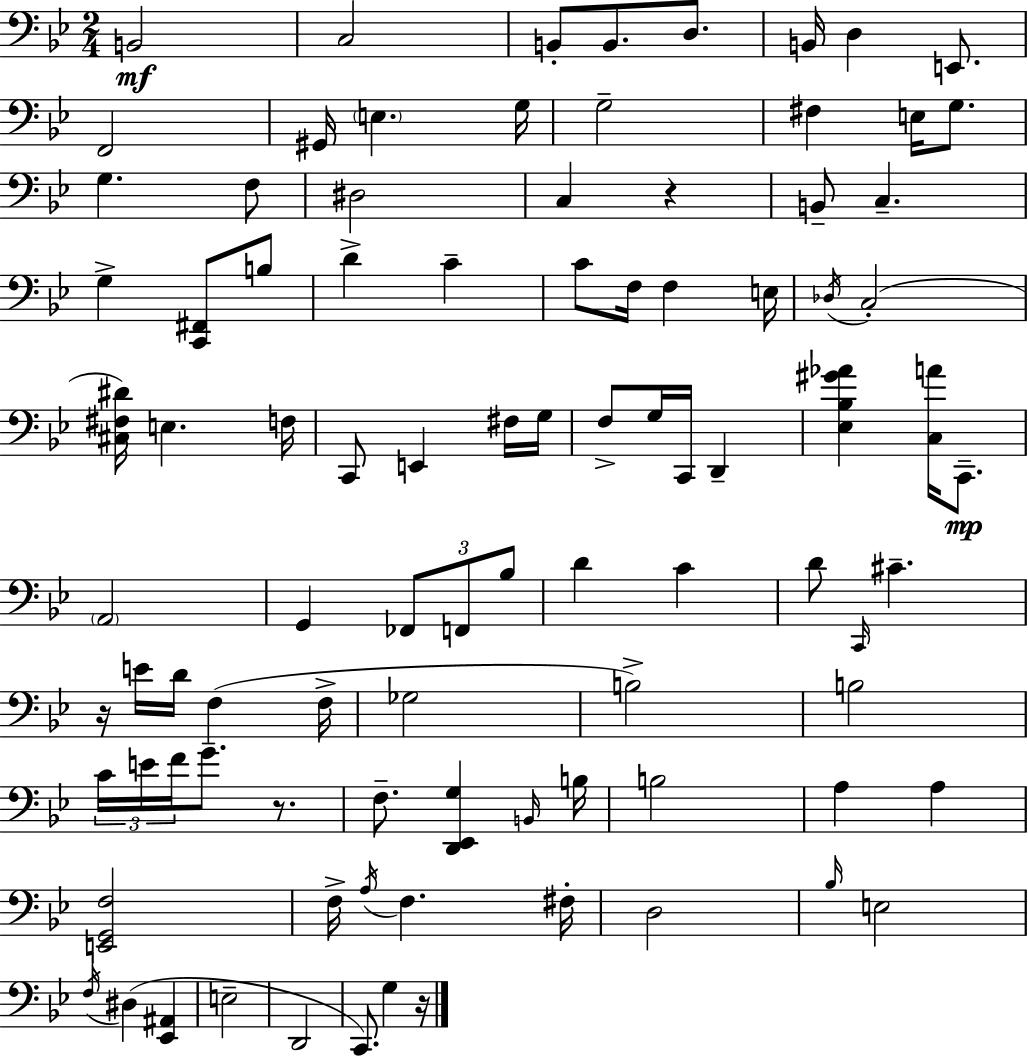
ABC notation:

X:1
T:
M:2/4
L:1/8
K:Gm clef=bass
!mf!=B,,4 | C,4 | .=B,, =B,,3/2 D,3/2 | =B,,/2 D,2 =E,,3/2 |
F,,4 | ^G,,/2 =E,3 =G,/2 | !tenuto!G,4 | ^F,2 =E,/2 G,3/2 |
G,3 F, | ^D,4 | C,2 z2 | !tenuto!=B,, !tenuto!C,3 |
!accent!G,2 [C,,^F,,] =B, | !accent!D2 !tenuto!C2 | C F,/2 F,2 =E,/2 | {/_D,/2} (.C,4 |
[^C,^F,^D]/2) =E,3 =F,/2 | C,, =E,,2 ^F,/2 G,/2 | !accent!F, G,/2 C,,/2 !tenuto!D,,2 | [E,B,^G_A]2 [C,=A]/2 !mp!!tenuto!C,,3/2 |
A,,4 | G,,2 (3_F,, =F,, B, | D2 C2 | D {C,,/2} !tenuto!^C3 |
z/2 =E/2 D/2 (F,2 !accent!F,/2 | _G,4 | !accent!=B,4) | =B,4 |
(3C/2 =E/2 F/2 !tenuto!G3/2 z3/2 | !tenuto!F,3/2 [D,,E,,G,]2 {=B,,/2} =B,/2 | =B,4 | A,2 A,2 |
[=E,,G,,F,]4 | !accent!F,/2 {/A,/2} F,3 .^F,/2 | D,4 | {B,/2} =E,4 |
{/F,/2} (^D,2 [E,,^A,,]2 | !tenuto!=E,4 | D,,4 | C,,3/2) G,2 z/2 |]